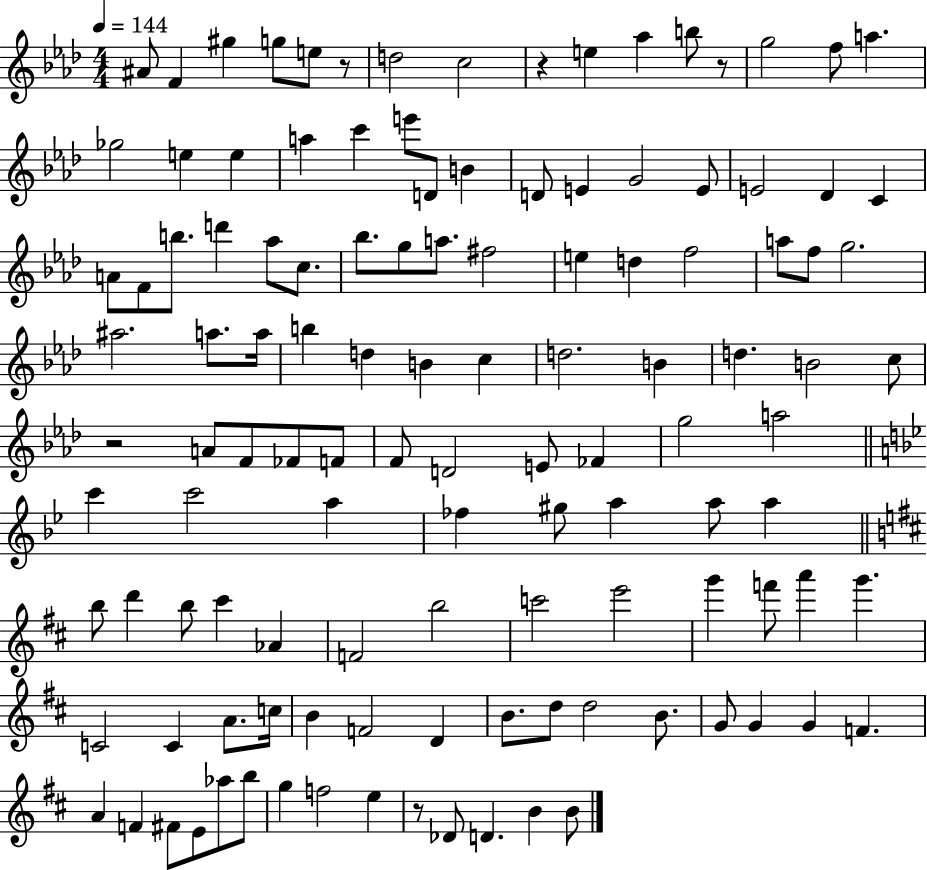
X:1
T:
M:4/4
L:1/8
Q:1/4=144
K:Ab
^A F2 ^g2 =g =e z | =d4 c4 | z2 =e2 a2 =b z | g4 f =a3 |
_g4 =e2 =e2 | =a2 c'2 =e' =D =B2 | =D =E2 G4 =E | =E4 D2 C2 |
=A F =b3/2 =d'2 _a c3/2 | b3/2 g =a3/2 ^f4 | =e2 =d2 f4 | =a f g6 |
^a6 =a3/2 =a/2 | =b2 =d2 =B2 c2 | =d6 =B2 | =d3 =B4 c |
z4 =A F _F =F | F =D4 =E _F2 | g4 =a4 ||
K:Gm
c'2 c'4 a2 | _f2 ^g a2 a a2 ||
K:D
b d'2 b c'2 _A2 | =F4 b4 | =c'4 e'4 | g'2 =f' a'2 g'3 |
=C4 =C2 A3/2 =c/2 | B2 =F4 D2 | B3/2 d d4 B3/2 | G G2 G2 =F3 |
A2 =F2 ^F E _a b | g2 =f4 e2 | z _D =D3 B2 B |]